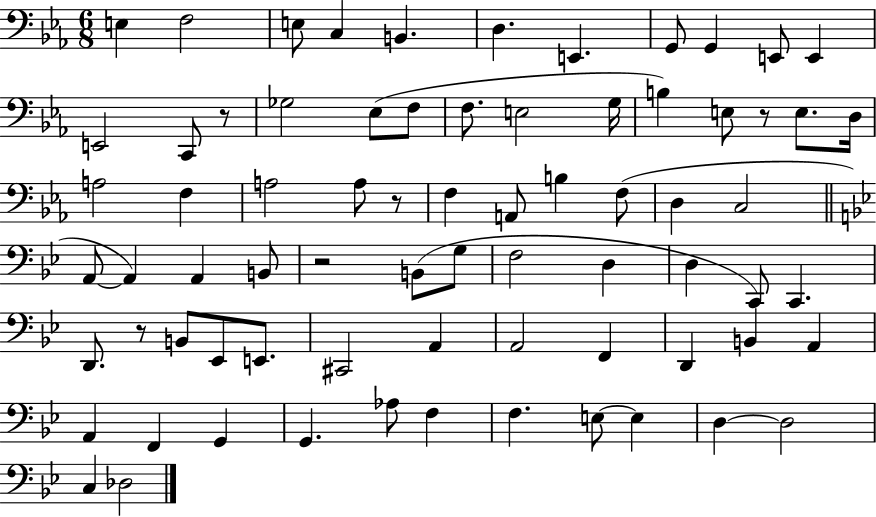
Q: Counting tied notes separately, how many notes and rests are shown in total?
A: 73